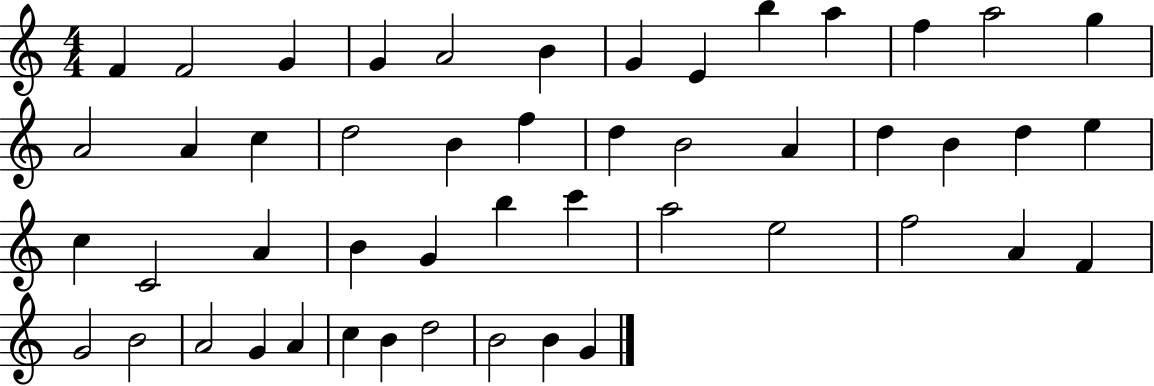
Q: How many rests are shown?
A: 0